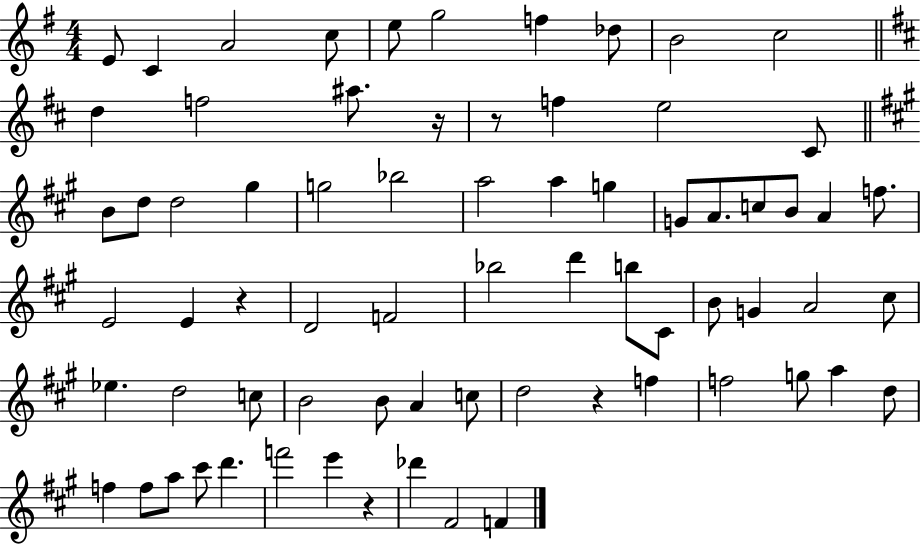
{
  \clef treble
  \numericTimeSignature
  \time 4/4
  \key g \major
  e'8 c'4 a'2 c''8 | e''8 g''2 f''4 des''8 | b'2 c''2 | \bar "||" \break \key d \major d''4 f''2 ais''8. r16 | r8 f''4 e''2 cis'8 | \bar "||" \break \key a \major b'8 d''8 d''2 gis''4 | g''2 bes''2 | a''2 a''4 g''4 | g'8 a'8. c''8 b'8 a'4 f''8. | \break e'2 e'4 r4 | d'2 f'2 | bes''2 d'''4 b''8 cis'8 | b'8 g'4 a'2 cis''8 | \break ees''4. d''2 c''8 | b'2 b'8 a'4 c''8 | d''2 r4 f''4 | f''2 g''8 a''4 d''8 | \break f''4 f''8 a''8 cis'''8 d'''4. | f'''2 e'''4 r4 | des'''4 fis'2 f'4 | \bar "|."
}